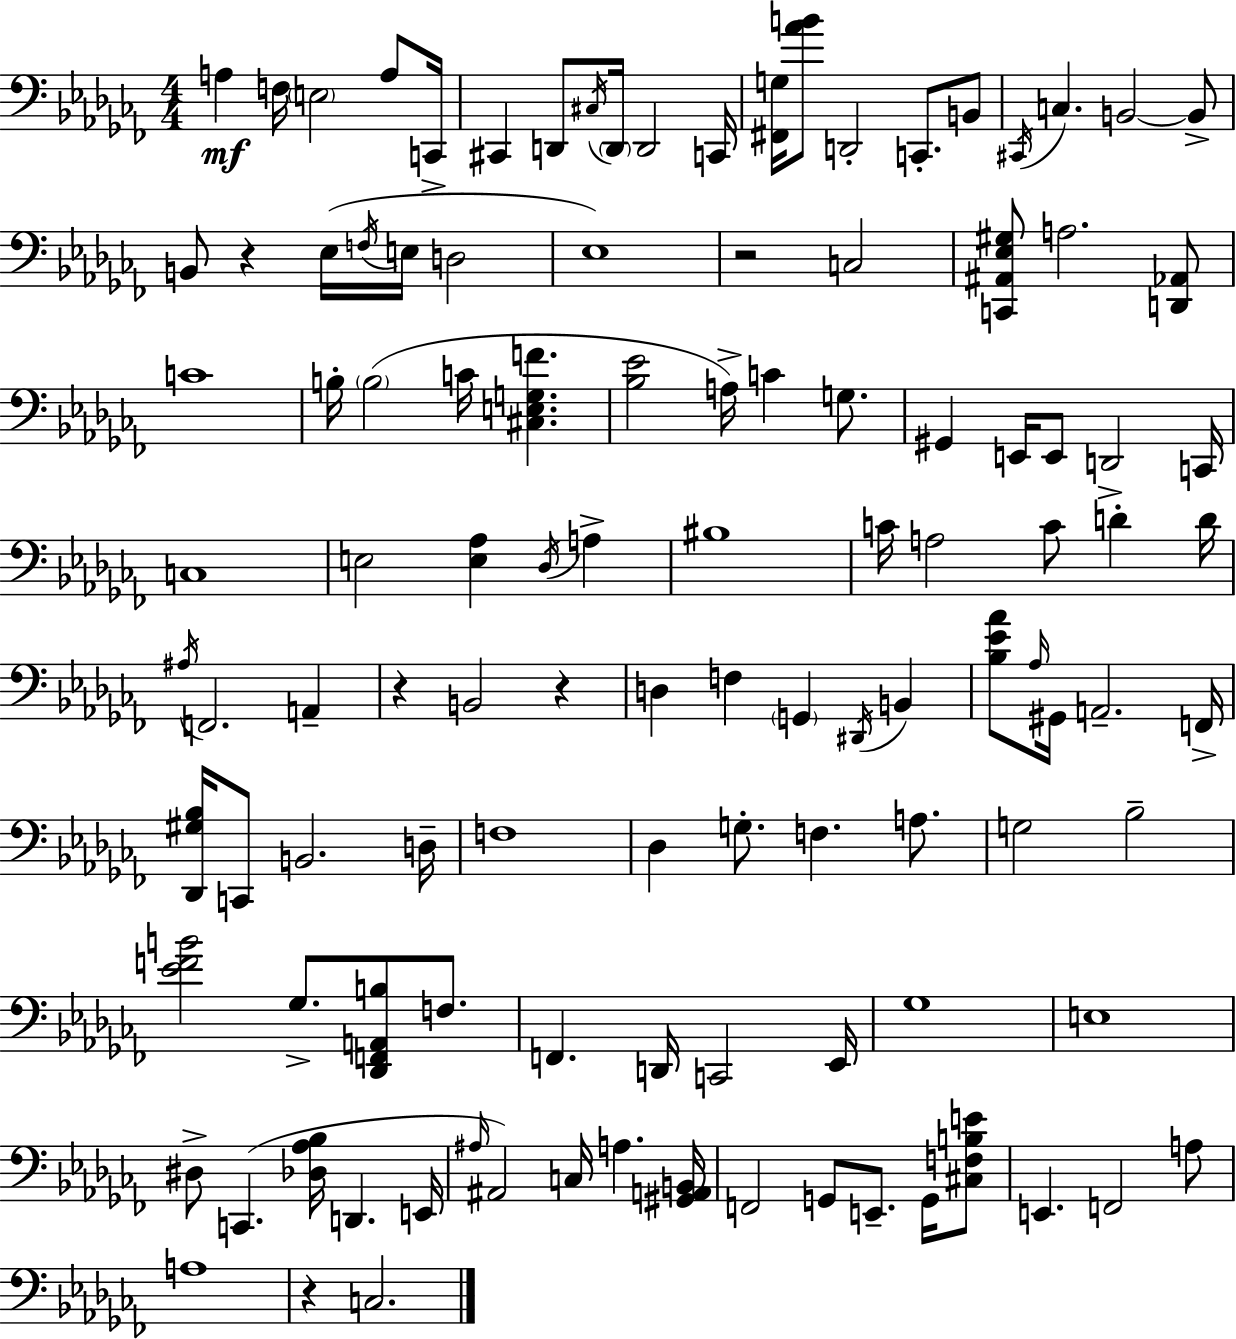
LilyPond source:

{
  \clef bass
  \numericTimeSignature
  \time 4/4
  \key aes \minor
  a4\mf f16 \parenthesize e2 a8 c,16-> | cis,4 d,8 \acciaccatura { cis16 } \parenthesize d,16 d,2 c,16 | <fis, g>16 <aes' b'>8 d,2-. c,8.-. b,8 | \acciaccatura { cis,16 } c4. b,2~ b,8-> | \break b,8 r4 ees16( \acciaccatura { f16 } e16 d2 | ees1) | r2 c2 | <c, ais, ees gis>8 a2. <d, aes,>8 | \break c'1 | b16-. \parenthesize b2( c'16 <cis e g f'>4. | <bes ees'>2 a16->) c'4 g8. | gis,4 e,16 e,8 d,2-> c,16 | \break c1 | e2 <e aes>4 \acciaccatura { des16 } a4-> | bis1 | c'16 a2 c'8 d'4-. d'16 | \break \acciaccatura { ais16 } f,2. a,4-- | r4 b,2 r4 | d4 f4 \parenthesize g,4 \acciaccatura { dis,16 } b,4 | <bes ees' aes'>8 \grace { aes16 } gis,16 a,2.-- f,16-> | \break <des, gis bes>16 c,8 b,2. d16-- | f1 | des4 g8.-. f4. a8. | g2 bes2-- | \break <ees' f' b'>2 ges8.-> <des, f, a, b>8 f8. | f,4. d,16 c,2 ees,16 | ges1 | e1 | \break dis8-> c,4.( <des aes bes>16 d,4. e,16 | \grace { ais16 } ais,2) c16 a4. <gis, a, b,>16 | f,2 g,8 e,8.-- g,16 <cis f b e'>8 | e,4. f,2 a8 | \break a1 | r4 c2. | \bar "|."
}